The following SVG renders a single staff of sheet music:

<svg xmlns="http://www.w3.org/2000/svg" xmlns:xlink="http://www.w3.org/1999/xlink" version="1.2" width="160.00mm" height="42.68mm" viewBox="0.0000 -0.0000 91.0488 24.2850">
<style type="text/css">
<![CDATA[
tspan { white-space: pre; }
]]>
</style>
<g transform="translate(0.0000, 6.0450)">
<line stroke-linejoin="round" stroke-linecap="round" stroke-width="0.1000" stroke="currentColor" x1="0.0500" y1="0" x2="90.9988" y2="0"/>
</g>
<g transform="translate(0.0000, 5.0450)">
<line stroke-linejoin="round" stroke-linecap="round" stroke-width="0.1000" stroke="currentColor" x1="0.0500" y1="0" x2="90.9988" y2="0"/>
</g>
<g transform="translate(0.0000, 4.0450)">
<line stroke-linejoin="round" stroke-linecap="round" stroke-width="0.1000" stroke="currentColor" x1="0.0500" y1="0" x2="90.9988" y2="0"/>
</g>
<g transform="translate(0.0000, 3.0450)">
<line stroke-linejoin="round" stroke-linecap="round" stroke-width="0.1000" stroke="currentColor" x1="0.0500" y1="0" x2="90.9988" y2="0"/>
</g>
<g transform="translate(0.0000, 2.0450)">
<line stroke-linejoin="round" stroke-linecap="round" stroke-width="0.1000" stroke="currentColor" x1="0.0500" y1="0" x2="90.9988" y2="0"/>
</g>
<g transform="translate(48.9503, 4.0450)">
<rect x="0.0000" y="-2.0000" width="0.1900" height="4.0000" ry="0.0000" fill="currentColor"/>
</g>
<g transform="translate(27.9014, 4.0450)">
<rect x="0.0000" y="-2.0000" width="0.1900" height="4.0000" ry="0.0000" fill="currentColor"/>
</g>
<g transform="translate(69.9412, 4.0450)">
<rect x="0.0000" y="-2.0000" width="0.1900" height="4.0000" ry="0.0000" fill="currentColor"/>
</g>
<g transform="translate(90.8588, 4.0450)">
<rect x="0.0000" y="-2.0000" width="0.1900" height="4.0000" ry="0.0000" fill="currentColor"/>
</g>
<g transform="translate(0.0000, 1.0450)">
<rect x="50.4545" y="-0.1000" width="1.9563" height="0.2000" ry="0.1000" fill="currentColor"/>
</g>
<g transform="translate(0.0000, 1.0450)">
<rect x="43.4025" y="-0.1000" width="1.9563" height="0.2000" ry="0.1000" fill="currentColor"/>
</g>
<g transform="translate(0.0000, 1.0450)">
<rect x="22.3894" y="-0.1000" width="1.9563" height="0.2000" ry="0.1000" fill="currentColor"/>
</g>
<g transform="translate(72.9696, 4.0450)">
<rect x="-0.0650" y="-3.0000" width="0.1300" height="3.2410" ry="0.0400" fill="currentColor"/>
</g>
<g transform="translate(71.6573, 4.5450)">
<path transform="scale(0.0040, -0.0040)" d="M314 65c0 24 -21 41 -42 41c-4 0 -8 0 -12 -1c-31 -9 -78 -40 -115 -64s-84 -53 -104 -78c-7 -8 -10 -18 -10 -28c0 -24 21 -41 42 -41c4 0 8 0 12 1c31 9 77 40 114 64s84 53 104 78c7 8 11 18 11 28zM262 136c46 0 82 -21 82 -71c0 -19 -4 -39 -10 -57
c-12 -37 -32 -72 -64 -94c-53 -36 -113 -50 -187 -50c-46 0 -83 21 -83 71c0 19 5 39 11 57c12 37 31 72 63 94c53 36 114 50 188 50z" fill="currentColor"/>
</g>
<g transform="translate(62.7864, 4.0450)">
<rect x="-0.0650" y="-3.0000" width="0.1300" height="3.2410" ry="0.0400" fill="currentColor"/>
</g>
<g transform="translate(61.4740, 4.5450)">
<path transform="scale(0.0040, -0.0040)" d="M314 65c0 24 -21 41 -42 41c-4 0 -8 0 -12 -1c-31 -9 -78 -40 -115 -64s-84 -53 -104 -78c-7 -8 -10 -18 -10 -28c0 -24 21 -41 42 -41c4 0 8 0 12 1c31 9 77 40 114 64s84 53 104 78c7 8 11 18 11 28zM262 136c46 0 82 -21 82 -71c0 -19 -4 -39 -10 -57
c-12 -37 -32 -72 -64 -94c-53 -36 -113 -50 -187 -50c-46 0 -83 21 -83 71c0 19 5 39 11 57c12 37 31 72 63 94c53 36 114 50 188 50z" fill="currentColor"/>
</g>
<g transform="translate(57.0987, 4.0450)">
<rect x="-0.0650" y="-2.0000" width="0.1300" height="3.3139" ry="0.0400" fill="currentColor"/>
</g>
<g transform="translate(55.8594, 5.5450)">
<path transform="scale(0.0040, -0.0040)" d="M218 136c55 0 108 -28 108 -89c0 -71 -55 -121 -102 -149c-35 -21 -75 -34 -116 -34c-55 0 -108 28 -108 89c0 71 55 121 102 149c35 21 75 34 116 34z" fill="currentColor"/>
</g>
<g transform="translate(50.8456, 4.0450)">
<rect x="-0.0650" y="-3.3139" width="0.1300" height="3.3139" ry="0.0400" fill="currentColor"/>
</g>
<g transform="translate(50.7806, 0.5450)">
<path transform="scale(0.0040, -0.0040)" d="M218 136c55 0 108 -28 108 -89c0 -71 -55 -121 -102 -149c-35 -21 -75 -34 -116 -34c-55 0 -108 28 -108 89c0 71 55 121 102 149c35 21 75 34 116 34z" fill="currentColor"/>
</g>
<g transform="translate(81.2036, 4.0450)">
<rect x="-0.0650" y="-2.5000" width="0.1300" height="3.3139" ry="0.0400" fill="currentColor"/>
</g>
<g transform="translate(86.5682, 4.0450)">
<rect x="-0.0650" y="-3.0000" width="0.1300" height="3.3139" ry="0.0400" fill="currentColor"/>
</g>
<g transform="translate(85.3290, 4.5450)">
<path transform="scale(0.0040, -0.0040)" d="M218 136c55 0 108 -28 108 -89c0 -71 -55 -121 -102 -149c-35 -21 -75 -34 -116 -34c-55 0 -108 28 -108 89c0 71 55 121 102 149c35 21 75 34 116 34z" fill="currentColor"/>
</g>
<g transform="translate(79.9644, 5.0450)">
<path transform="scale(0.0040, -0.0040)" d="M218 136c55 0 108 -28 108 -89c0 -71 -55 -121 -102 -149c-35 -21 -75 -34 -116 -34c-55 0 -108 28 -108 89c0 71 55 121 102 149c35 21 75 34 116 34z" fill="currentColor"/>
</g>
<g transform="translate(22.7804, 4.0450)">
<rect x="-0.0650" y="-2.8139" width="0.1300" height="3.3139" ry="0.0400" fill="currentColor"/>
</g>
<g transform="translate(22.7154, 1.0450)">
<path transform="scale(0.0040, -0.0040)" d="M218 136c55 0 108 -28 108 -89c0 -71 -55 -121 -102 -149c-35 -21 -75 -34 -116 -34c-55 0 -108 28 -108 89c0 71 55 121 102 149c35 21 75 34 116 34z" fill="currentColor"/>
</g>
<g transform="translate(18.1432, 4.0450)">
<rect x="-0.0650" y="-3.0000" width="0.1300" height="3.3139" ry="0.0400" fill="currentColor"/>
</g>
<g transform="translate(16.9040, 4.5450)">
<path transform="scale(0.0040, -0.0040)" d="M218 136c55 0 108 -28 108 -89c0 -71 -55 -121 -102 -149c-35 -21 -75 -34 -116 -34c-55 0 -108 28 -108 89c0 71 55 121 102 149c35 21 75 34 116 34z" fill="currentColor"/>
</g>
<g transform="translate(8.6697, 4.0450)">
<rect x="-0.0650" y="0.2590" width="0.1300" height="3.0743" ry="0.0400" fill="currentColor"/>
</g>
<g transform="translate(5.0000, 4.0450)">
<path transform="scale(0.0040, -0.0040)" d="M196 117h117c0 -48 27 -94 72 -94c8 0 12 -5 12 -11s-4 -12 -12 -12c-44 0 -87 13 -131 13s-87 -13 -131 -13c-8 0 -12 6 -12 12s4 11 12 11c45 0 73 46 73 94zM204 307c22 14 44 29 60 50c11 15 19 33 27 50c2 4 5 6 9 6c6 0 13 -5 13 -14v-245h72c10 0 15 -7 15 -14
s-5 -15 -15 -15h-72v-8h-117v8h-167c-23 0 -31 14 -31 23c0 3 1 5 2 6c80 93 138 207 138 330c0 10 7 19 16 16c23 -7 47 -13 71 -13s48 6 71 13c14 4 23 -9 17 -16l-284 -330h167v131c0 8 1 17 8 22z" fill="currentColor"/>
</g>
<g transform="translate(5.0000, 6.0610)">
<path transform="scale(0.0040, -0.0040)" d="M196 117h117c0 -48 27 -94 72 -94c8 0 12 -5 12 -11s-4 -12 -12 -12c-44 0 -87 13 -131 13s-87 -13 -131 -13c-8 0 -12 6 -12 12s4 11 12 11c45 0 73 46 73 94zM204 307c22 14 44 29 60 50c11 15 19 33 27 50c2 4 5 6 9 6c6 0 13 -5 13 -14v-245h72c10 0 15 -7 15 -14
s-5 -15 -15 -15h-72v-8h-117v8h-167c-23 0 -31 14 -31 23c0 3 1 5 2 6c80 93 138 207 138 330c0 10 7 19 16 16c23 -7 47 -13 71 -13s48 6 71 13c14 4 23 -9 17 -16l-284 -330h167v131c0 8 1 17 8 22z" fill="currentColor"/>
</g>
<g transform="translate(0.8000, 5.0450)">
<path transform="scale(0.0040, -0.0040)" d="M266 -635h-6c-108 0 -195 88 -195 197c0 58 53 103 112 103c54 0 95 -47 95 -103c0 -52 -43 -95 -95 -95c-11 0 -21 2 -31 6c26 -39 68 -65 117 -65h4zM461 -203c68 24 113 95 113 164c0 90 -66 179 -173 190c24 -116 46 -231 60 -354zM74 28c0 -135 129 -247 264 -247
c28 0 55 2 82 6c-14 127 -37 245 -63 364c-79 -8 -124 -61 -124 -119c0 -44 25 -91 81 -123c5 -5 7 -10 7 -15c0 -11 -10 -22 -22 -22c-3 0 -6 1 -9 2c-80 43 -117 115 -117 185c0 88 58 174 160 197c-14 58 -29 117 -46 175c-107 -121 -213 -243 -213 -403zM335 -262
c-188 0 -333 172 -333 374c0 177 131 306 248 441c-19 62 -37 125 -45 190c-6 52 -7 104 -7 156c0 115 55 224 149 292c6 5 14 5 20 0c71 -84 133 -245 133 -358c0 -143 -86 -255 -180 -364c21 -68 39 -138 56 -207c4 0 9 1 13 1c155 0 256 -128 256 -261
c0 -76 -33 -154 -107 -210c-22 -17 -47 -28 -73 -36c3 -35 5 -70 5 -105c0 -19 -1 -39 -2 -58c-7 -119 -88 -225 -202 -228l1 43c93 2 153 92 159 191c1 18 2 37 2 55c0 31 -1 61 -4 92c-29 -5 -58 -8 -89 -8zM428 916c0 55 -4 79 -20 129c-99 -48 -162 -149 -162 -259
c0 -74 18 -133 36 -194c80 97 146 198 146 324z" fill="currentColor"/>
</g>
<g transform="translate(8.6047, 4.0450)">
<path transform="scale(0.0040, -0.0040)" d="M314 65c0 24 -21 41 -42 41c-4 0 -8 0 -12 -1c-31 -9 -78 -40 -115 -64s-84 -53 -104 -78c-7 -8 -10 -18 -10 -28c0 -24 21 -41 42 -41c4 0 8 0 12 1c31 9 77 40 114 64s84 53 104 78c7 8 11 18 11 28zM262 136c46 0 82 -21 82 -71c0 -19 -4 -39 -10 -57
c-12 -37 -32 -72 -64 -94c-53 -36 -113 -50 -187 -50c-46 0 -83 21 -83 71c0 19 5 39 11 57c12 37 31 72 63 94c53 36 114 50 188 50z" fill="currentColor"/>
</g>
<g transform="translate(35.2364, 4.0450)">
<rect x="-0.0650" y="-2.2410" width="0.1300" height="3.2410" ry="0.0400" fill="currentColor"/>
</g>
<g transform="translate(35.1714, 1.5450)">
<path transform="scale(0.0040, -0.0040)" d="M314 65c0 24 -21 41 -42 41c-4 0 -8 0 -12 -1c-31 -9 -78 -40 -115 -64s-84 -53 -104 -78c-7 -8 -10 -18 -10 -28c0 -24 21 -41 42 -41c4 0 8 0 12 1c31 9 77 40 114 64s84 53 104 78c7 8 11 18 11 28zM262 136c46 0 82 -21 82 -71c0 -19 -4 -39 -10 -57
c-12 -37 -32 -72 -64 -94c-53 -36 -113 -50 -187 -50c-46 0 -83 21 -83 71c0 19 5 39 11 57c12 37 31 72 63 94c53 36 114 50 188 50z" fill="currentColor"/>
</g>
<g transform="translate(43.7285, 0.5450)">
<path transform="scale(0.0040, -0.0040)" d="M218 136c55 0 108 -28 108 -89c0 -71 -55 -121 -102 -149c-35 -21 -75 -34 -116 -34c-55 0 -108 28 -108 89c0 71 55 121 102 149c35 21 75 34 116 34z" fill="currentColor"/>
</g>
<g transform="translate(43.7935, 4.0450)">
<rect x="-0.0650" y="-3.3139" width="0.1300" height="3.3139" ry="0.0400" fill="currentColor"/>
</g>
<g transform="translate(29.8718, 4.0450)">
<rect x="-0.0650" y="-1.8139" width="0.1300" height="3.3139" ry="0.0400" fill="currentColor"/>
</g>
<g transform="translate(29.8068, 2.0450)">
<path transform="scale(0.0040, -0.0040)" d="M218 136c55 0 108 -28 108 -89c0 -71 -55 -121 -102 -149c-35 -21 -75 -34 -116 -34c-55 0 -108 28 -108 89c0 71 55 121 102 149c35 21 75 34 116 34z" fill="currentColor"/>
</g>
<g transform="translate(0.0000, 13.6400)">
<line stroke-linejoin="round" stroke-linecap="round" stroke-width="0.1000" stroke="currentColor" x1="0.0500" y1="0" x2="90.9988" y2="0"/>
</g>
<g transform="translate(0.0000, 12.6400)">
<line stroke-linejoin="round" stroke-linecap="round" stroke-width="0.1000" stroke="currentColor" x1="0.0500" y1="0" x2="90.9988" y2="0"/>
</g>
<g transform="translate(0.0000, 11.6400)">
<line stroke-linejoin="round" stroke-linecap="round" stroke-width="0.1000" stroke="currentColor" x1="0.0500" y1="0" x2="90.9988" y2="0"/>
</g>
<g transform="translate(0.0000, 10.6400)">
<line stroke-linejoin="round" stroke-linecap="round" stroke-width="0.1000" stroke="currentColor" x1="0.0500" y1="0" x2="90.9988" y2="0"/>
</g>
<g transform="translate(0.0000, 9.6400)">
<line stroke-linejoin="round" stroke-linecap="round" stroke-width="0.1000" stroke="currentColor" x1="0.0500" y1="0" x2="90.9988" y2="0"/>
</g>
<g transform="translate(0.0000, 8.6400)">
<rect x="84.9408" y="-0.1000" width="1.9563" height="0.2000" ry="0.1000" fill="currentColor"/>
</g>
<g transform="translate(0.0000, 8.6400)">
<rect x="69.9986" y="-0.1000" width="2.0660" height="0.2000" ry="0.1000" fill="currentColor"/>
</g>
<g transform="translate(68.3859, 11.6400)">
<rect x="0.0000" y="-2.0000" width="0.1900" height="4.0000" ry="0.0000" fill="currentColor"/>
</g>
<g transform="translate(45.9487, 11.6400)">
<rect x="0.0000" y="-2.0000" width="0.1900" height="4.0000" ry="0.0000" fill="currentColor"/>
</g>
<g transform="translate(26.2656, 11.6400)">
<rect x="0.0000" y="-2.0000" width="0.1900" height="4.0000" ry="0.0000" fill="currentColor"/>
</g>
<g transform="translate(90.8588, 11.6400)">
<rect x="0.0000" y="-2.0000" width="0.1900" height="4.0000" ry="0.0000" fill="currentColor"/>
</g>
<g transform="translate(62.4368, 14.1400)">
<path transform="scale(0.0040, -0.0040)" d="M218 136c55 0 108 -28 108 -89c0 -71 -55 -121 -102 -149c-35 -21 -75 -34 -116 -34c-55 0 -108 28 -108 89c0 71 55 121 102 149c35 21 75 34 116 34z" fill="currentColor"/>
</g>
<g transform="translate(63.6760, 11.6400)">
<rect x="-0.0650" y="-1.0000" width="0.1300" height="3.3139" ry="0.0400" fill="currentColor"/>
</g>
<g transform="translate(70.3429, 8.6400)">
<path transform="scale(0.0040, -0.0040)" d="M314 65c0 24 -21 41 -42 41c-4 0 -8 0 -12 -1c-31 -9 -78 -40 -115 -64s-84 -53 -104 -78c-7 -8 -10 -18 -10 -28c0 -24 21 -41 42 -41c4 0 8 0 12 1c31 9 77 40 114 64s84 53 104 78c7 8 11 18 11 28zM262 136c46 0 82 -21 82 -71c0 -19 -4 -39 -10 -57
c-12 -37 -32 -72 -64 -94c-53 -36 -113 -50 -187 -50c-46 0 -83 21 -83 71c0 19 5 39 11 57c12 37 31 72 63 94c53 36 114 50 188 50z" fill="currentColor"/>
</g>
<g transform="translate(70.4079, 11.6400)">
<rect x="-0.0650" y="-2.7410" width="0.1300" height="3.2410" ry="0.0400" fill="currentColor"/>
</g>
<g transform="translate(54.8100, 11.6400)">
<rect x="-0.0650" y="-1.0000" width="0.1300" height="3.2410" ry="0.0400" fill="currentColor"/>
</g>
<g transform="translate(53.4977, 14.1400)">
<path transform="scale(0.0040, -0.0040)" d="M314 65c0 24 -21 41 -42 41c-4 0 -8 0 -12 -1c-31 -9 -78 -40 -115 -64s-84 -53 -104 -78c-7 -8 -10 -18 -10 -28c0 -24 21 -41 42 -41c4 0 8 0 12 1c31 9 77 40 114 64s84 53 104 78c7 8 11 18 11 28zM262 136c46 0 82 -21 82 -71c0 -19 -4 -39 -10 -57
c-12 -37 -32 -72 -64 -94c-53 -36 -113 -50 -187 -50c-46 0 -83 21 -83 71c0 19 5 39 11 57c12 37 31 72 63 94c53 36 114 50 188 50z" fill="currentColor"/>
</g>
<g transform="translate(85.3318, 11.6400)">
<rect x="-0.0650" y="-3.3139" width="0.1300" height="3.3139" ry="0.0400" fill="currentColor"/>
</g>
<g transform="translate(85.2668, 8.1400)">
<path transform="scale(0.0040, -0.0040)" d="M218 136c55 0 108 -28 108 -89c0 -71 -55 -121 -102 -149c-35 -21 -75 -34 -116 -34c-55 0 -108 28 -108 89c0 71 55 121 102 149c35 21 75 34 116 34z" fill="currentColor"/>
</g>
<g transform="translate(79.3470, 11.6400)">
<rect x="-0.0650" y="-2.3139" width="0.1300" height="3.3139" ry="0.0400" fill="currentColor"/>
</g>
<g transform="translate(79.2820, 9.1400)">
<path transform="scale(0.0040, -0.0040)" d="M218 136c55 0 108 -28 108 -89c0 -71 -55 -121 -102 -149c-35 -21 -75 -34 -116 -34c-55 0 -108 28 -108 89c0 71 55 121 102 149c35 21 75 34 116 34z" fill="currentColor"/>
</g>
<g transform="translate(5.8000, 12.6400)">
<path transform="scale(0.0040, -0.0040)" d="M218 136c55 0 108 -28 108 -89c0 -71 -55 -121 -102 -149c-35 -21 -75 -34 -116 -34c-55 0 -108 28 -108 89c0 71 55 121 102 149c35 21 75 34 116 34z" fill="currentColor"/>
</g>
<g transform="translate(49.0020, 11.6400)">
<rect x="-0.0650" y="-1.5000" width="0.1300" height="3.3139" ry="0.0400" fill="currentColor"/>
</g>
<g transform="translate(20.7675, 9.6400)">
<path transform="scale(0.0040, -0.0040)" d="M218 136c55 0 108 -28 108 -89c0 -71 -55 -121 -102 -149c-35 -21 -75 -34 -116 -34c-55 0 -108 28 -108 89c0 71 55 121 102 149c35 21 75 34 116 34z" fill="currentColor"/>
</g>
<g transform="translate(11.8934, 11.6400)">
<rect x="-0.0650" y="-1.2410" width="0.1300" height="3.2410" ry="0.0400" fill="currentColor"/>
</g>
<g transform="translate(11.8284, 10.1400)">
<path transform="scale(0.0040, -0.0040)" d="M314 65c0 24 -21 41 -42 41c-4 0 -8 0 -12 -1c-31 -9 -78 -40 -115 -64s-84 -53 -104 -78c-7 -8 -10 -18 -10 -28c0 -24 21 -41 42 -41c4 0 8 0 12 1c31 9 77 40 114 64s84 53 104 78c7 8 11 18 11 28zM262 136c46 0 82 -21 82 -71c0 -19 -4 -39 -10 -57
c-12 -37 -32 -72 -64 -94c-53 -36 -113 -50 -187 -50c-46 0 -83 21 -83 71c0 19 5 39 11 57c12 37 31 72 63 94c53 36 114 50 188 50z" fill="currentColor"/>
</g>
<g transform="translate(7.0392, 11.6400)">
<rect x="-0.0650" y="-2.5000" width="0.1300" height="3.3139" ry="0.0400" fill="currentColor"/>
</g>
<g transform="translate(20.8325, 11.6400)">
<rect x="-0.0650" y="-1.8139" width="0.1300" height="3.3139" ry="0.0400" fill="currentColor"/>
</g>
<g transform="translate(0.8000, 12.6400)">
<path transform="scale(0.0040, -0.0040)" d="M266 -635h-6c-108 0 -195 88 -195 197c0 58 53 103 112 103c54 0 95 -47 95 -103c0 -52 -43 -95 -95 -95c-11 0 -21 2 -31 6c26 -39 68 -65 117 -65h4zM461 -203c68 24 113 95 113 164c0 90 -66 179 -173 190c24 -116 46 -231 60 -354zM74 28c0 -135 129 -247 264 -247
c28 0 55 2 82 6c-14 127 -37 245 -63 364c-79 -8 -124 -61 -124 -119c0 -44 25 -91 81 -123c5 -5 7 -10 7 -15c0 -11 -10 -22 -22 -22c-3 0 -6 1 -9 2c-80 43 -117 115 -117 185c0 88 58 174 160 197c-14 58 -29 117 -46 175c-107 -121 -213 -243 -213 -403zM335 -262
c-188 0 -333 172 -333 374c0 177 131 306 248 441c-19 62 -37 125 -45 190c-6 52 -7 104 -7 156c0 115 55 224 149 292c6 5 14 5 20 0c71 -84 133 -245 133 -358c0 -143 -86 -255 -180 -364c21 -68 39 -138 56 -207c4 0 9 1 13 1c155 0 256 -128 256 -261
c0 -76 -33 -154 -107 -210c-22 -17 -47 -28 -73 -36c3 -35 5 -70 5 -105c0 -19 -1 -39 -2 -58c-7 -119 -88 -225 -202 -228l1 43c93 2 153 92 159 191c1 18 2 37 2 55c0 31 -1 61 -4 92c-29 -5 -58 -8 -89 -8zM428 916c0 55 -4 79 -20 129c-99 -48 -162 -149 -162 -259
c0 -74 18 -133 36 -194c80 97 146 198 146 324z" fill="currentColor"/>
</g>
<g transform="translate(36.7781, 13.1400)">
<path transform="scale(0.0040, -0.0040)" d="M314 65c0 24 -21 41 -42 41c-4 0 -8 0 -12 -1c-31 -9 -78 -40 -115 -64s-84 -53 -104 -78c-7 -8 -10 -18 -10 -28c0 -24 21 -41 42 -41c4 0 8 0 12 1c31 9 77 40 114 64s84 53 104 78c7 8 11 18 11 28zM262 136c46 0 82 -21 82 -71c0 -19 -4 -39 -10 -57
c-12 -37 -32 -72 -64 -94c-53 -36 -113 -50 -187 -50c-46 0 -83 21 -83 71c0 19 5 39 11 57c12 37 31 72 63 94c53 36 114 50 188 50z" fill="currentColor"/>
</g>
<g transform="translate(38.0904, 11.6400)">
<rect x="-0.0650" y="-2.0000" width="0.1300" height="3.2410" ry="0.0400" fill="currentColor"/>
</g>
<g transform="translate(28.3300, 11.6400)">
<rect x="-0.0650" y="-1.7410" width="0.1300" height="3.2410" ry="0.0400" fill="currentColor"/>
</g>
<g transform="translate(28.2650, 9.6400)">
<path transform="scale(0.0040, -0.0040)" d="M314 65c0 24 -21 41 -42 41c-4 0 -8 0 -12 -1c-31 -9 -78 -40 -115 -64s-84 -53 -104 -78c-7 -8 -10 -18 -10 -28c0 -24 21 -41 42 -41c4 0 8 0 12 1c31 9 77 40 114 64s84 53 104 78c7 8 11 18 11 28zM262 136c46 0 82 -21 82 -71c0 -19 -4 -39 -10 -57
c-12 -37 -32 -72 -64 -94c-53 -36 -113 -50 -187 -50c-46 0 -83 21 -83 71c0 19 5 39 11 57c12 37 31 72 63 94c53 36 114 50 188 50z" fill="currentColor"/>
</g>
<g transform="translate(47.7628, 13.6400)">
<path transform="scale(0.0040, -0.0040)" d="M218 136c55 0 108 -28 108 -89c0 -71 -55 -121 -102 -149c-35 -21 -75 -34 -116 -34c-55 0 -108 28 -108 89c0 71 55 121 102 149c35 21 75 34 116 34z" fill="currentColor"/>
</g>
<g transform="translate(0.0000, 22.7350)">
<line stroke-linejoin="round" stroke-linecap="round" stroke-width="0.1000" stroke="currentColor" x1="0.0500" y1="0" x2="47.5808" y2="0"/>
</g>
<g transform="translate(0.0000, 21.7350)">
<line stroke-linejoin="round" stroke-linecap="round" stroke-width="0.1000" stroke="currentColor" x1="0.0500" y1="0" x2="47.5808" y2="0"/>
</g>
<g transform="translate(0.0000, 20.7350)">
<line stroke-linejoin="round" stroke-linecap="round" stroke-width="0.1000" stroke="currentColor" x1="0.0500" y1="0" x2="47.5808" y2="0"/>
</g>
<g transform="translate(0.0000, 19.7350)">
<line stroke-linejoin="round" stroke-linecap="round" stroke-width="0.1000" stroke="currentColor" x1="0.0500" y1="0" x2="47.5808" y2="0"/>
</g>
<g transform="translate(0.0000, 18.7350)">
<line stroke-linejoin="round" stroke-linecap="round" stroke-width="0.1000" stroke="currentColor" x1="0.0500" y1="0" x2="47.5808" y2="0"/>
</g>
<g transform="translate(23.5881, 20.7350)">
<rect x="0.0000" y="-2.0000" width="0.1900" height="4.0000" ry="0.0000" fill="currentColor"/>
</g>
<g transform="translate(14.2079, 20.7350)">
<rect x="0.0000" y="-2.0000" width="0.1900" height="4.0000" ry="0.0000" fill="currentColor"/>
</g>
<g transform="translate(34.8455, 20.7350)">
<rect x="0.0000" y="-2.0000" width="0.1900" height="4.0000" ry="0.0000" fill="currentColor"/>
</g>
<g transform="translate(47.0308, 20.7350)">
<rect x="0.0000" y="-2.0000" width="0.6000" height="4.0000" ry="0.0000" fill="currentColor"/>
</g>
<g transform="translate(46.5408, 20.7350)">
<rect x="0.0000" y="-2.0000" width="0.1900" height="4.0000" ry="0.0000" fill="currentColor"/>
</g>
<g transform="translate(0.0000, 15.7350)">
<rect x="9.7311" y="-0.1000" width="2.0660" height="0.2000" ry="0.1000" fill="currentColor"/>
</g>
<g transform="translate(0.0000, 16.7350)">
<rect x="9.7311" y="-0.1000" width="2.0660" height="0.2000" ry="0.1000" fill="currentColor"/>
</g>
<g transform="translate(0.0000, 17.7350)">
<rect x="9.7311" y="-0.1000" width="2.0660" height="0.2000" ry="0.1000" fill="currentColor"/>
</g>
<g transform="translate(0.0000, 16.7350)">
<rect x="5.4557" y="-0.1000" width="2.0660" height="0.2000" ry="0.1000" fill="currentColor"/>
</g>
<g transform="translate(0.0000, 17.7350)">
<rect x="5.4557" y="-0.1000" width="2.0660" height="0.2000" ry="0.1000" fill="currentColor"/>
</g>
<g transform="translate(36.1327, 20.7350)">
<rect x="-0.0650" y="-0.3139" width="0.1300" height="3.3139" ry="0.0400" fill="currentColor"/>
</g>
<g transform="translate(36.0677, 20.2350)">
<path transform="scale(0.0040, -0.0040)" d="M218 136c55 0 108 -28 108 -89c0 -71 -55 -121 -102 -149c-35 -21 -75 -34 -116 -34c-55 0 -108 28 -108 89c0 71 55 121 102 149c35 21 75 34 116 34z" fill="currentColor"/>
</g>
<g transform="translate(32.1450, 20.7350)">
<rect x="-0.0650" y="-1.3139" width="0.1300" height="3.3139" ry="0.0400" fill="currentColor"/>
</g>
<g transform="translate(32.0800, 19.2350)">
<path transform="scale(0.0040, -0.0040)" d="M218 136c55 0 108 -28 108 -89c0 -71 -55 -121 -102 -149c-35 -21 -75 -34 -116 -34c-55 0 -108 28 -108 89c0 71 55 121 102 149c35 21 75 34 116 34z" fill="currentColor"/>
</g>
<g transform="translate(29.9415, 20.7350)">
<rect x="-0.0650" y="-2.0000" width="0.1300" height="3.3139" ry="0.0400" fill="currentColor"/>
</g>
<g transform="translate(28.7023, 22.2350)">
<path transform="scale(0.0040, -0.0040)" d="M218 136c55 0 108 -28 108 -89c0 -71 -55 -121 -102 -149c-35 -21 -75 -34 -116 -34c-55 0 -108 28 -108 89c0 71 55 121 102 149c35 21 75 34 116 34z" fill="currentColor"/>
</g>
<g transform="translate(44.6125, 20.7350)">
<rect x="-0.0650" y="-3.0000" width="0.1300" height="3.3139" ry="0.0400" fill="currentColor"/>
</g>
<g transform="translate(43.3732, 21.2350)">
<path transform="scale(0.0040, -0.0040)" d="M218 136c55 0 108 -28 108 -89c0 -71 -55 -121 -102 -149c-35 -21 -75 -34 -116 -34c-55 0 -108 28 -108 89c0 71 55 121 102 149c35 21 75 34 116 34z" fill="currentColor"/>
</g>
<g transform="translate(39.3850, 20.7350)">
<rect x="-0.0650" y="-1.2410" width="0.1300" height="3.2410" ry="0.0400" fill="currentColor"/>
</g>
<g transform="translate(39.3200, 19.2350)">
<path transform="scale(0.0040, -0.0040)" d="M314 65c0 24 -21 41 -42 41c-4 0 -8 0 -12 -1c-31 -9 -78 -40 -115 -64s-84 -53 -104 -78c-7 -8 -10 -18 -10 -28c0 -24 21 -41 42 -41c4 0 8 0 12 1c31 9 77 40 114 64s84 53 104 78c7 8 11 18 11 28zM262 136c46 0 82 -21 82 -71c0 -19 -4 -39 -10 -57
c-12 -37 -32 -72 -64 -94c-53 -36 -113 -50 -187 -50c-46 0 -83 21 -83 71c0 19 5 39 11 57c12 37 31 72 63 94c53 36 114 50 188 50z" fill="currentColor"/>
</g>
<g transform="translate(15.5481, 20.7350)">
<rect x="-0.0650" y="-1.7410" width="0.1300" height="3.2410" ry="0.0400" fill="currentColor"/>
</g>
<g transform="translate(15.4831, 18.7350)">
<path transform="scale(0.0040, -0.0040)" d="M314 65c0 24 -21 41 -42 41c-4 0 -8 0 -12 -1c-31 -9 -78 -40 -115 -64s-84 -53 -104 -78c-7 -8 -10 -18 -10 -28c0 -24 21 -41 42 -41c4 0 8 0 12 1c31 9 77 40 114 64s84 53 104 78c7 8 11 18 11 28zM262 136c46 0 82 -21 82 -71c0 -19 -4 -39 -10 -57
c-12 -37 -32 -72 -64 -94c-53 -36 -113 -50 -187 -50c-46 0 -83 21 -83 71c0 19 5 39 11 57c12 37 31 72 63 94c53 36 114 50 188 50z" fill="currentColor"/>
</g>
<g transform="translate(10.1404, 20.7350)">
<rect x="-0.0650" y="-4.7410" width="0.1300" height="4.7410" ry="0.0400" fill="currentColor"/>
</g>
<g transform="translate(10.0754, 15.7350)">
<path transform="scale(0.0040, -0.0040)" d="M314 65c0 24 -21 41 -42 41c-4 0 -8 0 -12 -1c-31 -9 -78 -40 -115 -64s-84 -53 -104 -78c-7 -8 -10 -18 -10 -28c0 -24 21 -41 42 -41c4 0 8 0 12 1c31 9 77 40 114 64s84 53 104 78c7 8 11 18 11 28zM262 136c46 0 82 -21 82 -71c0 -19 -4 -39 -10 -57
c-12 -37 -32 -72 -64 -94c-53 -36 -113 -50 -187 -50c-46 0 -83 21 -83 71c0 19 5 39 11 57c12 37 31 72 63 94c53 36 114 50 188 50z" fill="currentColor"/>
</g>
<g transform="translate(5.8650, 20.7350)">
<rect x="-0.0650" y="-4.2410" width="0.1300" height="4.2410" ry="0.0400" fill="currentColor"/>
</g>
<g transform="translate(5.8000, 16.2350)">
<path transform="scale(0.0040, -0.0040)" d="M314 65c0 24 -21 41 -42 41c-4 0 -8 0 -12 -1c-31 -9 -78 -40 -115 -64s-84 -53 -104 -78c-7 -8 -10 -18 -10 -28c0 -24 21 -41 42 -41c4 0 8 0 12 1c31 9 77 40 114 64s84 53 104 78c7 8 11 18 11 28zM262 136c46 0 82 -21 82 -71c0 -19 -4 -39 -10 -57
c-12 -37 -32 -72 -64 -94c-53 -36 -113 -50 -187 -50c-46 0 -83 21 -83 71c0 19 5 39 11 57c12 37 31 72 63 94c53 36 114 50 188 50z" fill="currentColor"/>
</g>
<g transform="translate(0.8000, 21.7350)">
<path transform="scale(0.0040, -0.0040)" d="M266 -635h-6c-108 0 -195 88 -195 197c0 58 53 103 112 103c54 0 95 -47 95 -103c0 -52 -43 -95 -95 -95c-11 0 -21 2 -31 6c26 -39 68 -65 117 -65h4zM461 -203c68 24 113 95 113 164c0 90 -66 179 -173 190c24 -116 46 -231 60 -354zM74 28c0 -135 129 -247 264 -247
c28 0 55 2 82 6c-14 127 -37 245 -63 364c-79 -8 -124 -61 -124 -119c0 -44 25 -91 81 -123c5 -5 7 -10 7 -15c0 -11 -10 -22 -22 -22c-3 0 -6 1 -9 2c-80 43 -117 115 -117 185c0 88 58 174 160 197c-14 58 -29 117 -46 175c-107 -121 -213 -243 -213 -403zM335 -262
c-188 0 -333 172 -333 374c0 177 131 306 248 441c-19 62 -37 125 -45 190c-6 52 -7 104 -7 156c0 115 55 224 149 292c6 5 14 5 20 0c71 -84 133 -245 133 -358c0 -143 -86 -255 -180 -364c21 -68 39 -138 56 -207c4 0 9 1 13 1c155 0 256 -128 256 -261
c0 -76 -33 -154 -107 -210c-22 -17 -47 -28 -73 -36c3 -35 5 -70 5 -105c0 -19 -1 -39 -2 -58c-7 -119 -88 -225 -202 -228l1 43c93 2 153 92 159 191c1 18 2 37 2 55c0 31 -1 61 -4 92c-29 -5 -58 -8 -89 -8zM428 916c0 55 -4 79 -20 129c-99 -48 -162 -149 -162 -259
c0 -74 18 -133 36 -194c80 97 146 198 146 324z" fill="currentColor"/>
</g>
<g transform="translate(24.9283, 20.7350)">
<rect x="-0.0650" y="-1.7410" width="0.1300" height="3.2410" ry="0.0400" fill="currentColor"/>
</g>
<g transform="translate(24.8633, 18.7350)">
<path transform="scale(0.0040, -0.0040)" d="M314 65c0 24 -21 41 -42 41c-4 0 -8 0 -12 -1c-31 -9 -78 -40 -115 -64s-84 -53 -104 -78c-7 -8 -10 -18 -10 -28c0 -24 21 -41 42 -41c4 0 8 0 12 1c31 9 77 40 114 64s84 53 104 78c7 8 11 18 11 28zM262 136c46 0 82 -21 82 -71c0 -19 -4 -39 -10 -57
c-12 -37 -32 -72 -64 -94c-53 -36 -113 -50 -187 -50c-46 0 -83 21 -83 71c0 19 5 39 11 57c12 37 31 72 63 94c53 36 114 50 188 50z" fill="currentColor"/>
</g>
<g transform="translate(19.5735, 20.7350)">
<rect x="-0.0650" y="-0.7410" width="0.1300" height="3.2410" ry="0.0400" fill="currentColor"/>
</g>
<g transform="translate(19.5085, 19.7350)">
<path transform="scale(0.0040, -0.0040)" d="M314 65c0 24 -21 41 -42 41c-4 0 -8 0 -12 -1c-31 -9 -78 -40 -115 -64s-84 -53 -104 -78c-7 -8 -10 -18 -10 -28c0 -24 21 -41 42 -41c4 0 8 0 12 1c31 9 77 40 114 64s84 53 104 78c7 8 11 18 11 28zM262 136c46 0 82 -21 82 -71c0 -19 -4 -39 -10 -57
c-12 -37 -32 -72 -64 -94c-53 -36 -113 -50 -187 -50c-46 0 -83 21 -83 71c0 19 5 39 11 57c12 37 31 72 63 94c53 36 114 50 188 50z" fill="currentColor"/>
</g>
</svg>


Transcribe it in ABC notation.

X:1
T:
M:4/4
L:1/8
K:C
B4 A2 a2 | f2 g4 b2 | b2 F2 A4 | A4 G2 A2 |
G2 e4 f2 | f4 F4 | E2 D4 D2 | a4 g2 b2 |
d'4 e'4 | f4 d4 | f4 F2 e2 | c2 e4 A2 |]